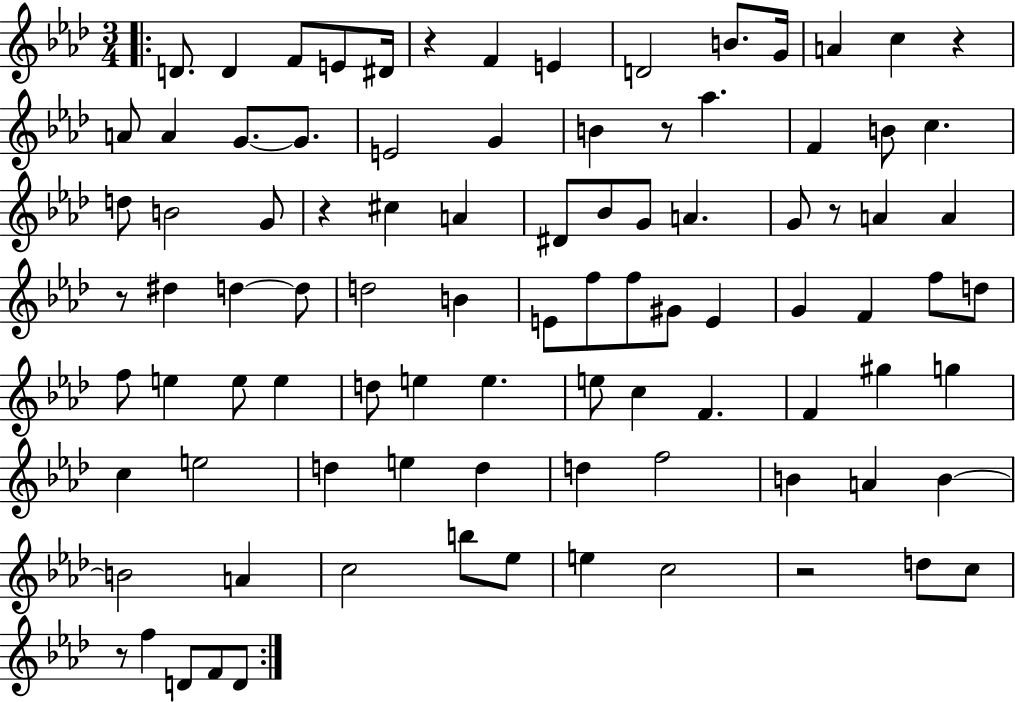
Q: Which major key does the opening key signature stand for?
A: Ab major